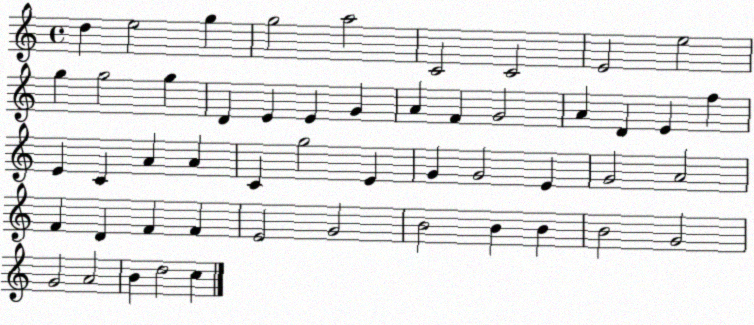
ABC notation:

X:1
T:
M:C
L:1/8
K:C
d2 e4 g2 | g4 a4 | C4 C4 | E4 e4 |
g2 g4 g2 | D2 E2 E2 G2 | A2 F2 G4 | A2 D2 E2 f2 |
E2 C2 A2 A2 | C2 g4 E2 | G2 G4 E2 | G4 A4 |
F2 D2 F2 F2 | E4 G4 | B4 B2 B2 | B4 G4 |
G4 A4 | B2 d4 c2 |]